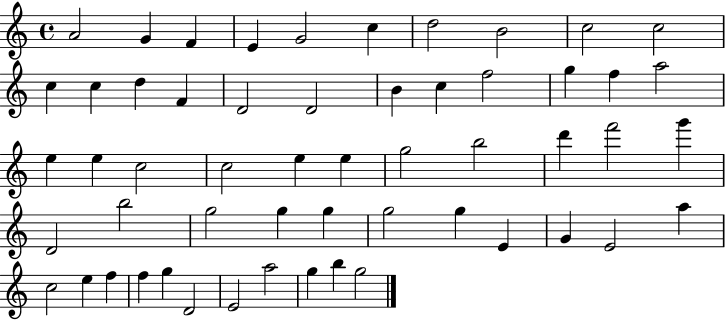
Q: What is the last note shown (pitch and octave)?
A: G5